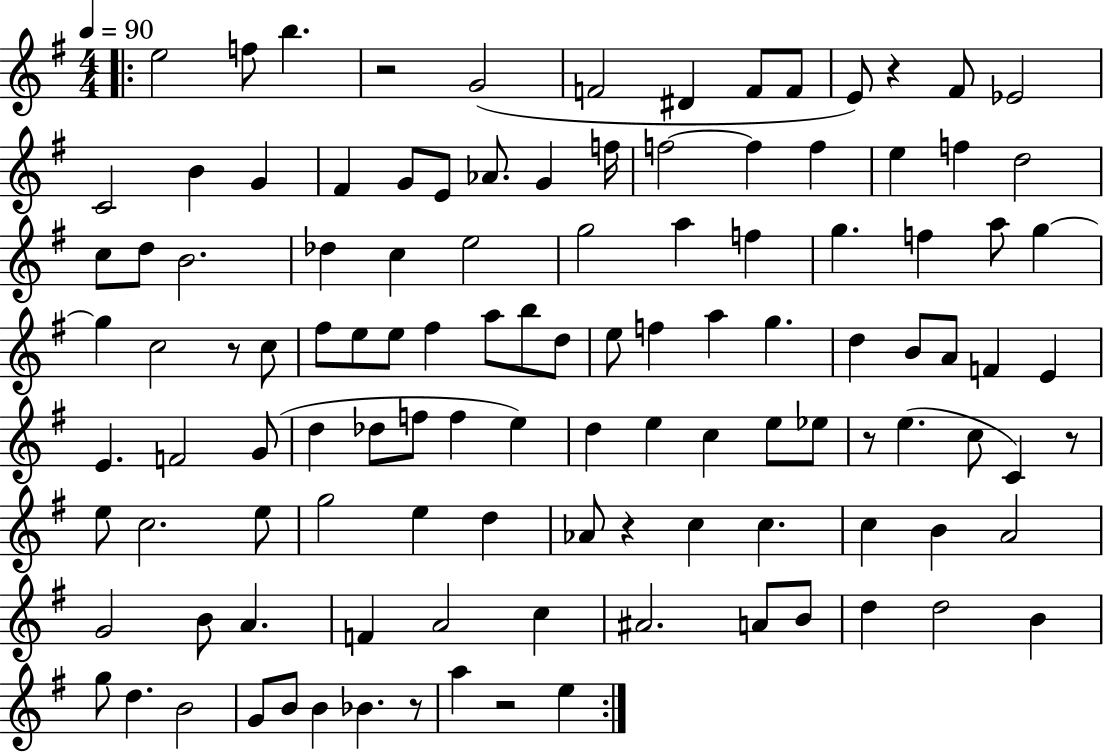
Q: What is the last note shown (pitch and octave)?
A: E5